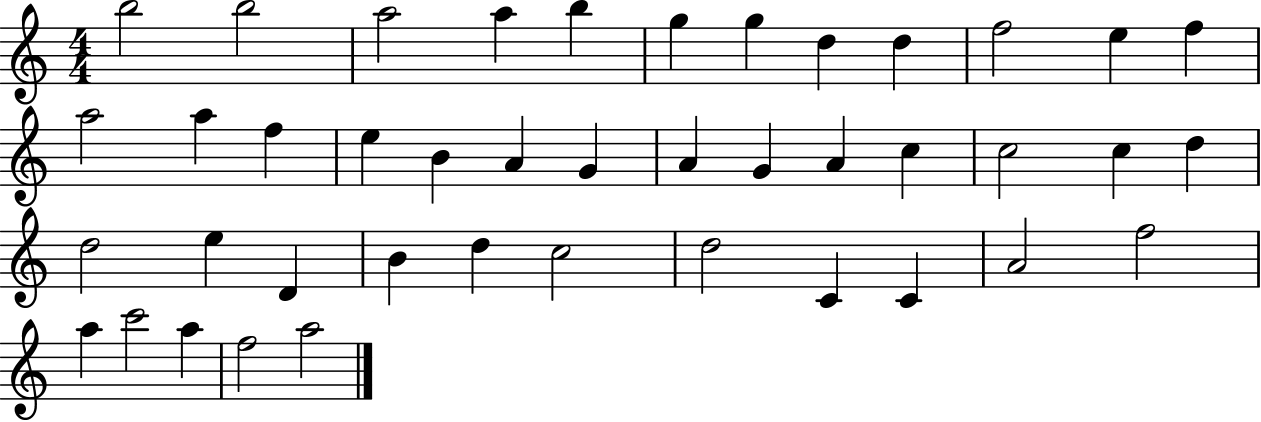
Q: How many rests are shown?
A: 0